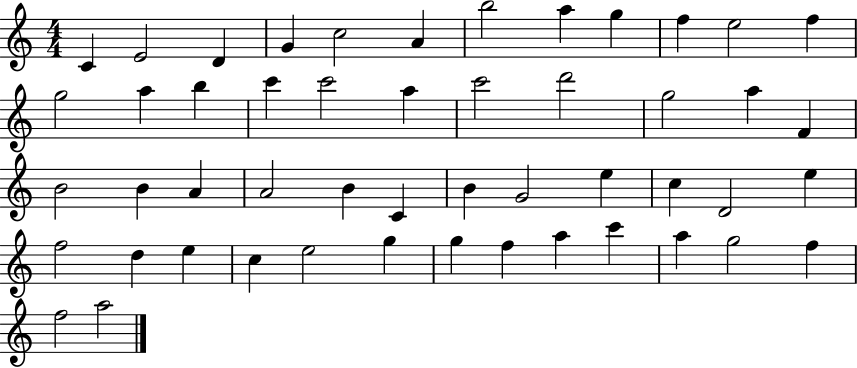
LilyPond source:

{
  \clef treble
  \numericTimeSignature
  \time 4/4
  \key c \major
  c'4 e'2 d'4 | g'4 c''2 a'4 | b''2 a''4 g''4 | f''4 e''2 f''4 | \break g''2 a''4 b''4 | c'''4 c'''2 a''4 | c'''2 d'''2 | g''2 a''4 f'4 | \break b'2 b'4 a'4 | a'2 b'4 c'4 | b'4 g'2 e''4 | c''4 d'2 e''4 | \break f''2 d''4 e''4 | c''4 e''2 g''4 | g''4 f''4 a''4 c'''4 | a''4 g''2 f''4 | \break f''2 a''2 | \bar "|."
}